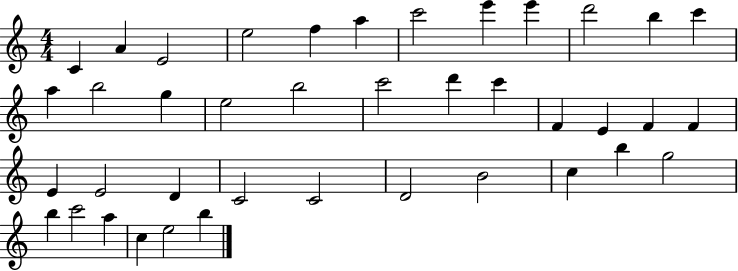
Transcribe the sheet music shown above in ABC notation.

X:1
T:
M:4/4
L:1/8
K:C
C2 A2 E4 | e4 f2 a2 | c'4 e'2 e'2 | d'4 b2 c'2 |
a2 b4 g2 | e4 b4 | c'4 d'2 c'2 | F2 E2 F2 F2 |
E2 E4 D2 | C4 C4 | D4 B4 | c2 b2 g4 |
b2 c'4 a2 | c2 e4 b2 |]